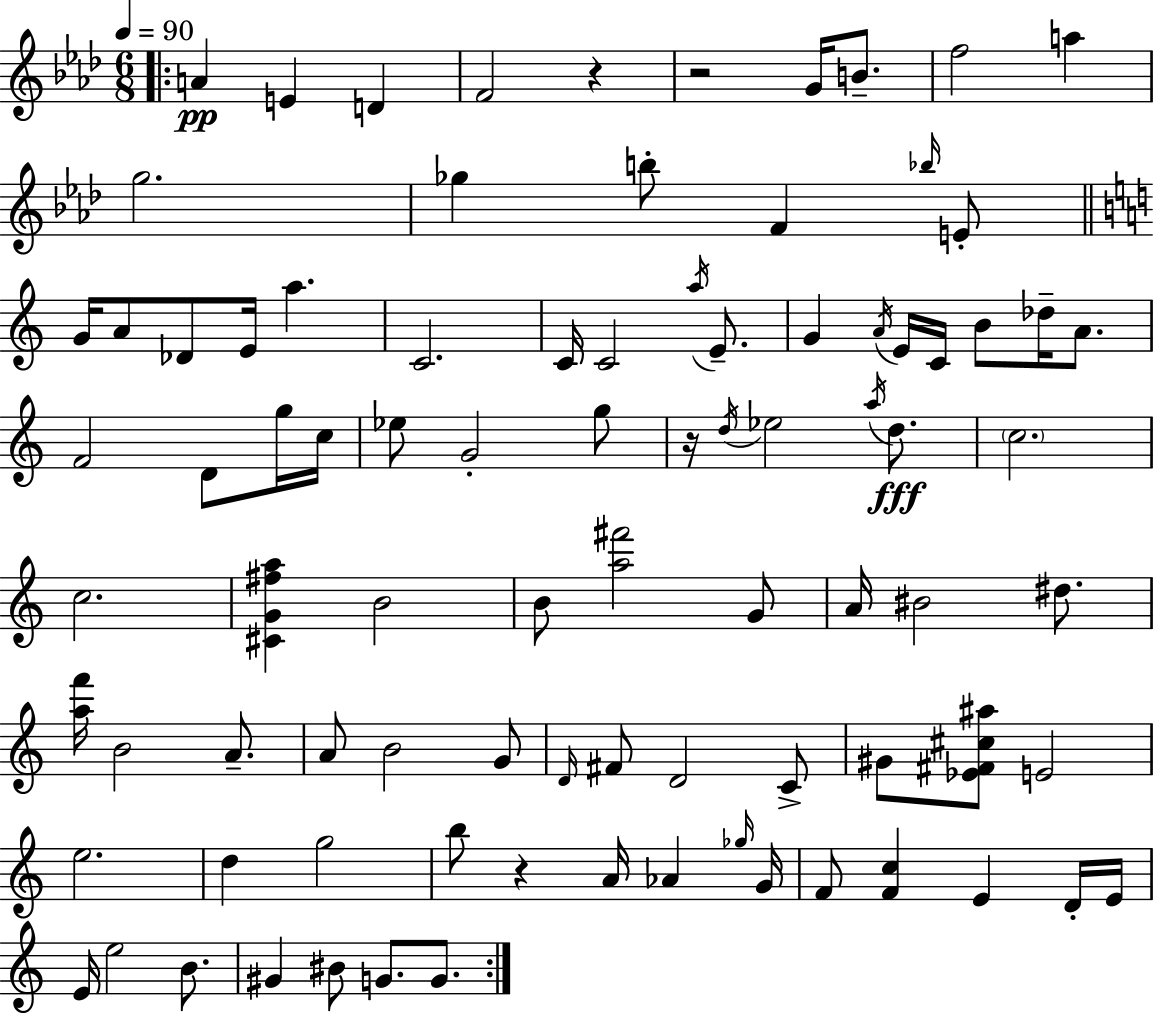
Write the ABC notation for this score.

X:1
T:
M:6/8
L:1/8
Q:1/4=90
K:Ab
|: !pp!=A2 =E2 =D2 | F4 z2 | z4 G/2 !tenuto!=B3/2 | f4 =a2 |
g6 | _g2 .=b F2 {_b/2} .=E ||
K:C
G/2 A _D E/2 a3 | C6 | C/2 C4 {/a/2} !tenuto!E3/2 | G2 {/A/2} E/2 C/2 B !tenuto!_d/2 A3/2 |
F4 D g/2 c/2 | _e .G4 g | z/2 {/d/2} _e4 {/a/2} !fff!d3/2 | c6 |
c6 | [^CG^fa]2 B4 | B [a^f']4 G | A/2 ^B4 ^d3/2 |
[af']/2 B4 !tenuto!A3/2 | A B4 G | {D/2} ^F D4 !accent!C | ^G [_E^F^c^a] =E4 |
e6 | d2 g4 | b z2 A/2 _A2 {_g/2} =G/2 | F [Fc]2 E2 .D/2 E/2 |
E/2 e4 B3/2 | ^G2 ^B =G3/2 =G3/2 :|